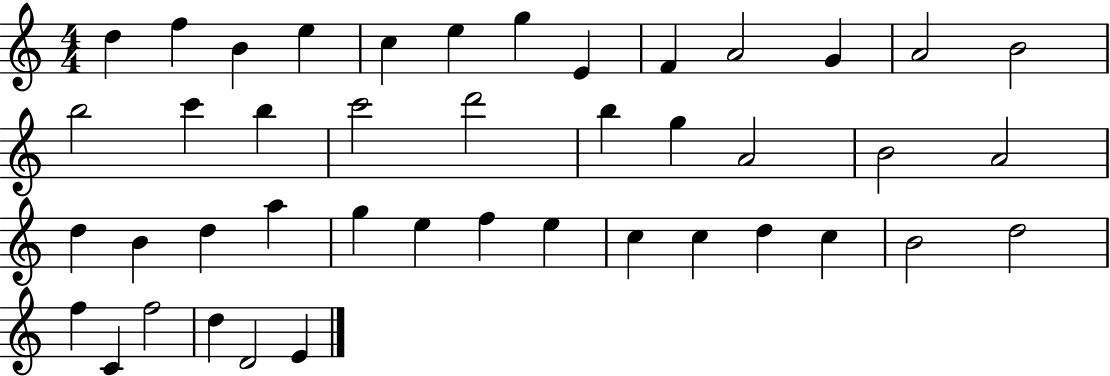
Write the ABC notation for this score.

X:1
T:
M:4/4
L:1/8
K:C
d2 f2 B2 e2 | c2 e2 g2 E2 | F2 A4 G2 | A4 B4 |
b4 c'2 b2 | c'4 d'4 | b2 g2 A4 | B4 A4 |
d2 B2 d2 a2 | g2 e2 f2 e2 | c2 c2 d2 c2 | B4 d4 |
f2 C2 f4 | d2 D4 E2 |]